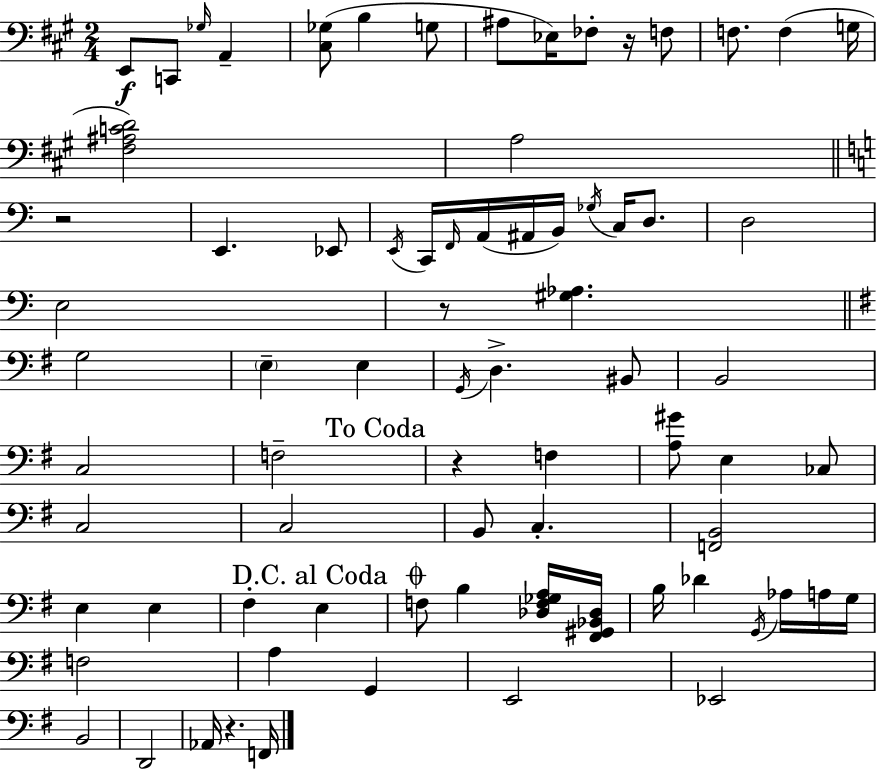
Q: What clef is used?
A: bass